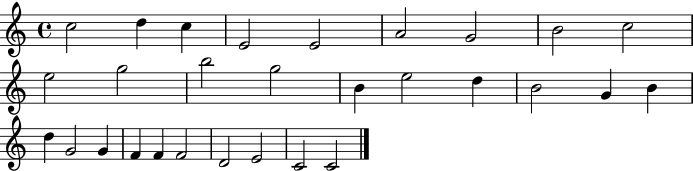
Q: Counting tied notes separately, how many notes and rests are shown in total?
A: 29